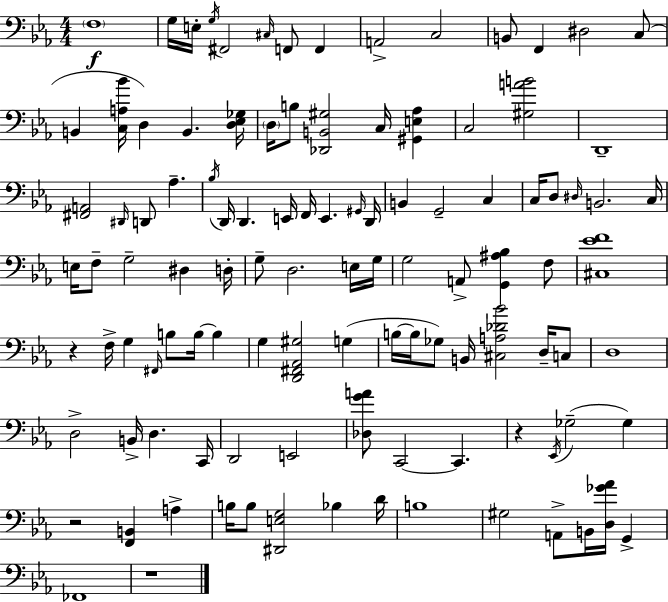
F3/w G3/s E3/s {G3/s} F#2/h {C#3/s} F2/e F2/q A2/h C3/h B2/e F2/q D#3/h C3/e B2/q [C3,A3,Bb4]/s D3/q B2/q. [D3,Eb3,Gb3]/s D3/s B3/e [Db2,B2,G#3]/h C3/s [G#2,E3,Ab3]/q C3/h [G#3,A4,B4]/h D2/w [F#2,A2]/h {D#2/s} D2/e Ab3/q. {Bb3/s} D2/s D2/q. E2/s F2/s E2/q. {G#2/s} D2/s B2/q G2/h C3/q C3/s D3/e {D#3/s} B2/h. C3/s E3/s F3/e G3/h D#3/q D3/s G3/e D3/h. E3/s G3/s G3/h A2/e [G2,A#3,Bb3]/q F3/e [C#3,Eb4,F4]/w R/q F3/s G3/q {F#2/s} B3/e B3/s B3/q G3/q [D2,F#2,Ab2,G#3]/h G3/q B3/s B3/s Gb3/e B2/s [C#3,A3,Db4,Bb4]/h D3/s C3/e D3/w D3/h B2/s D3/q. C2/s D2/h E2/h [Db3,G4,A4]/e C2/h C2/q. R/q {Eb2/s} Gb3/h Gb3/q R/h [F2,B2]/q A3/q B3/s B3/e [D#2,E3,G3]/h Bb3/q D4/s B3/w G#3/h A2/e B2/s [D3,Gb4,Ab4]/s G2/q Fb2/w R/w